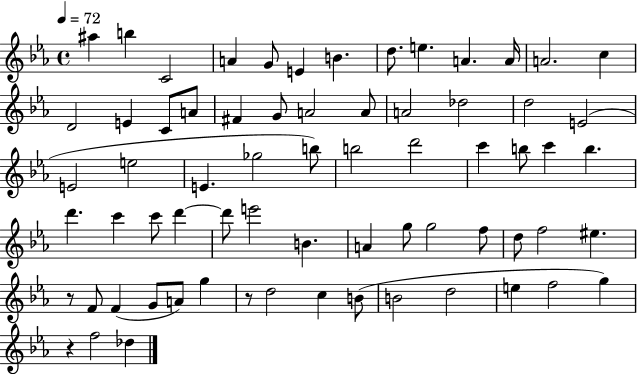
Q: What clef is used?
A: treble